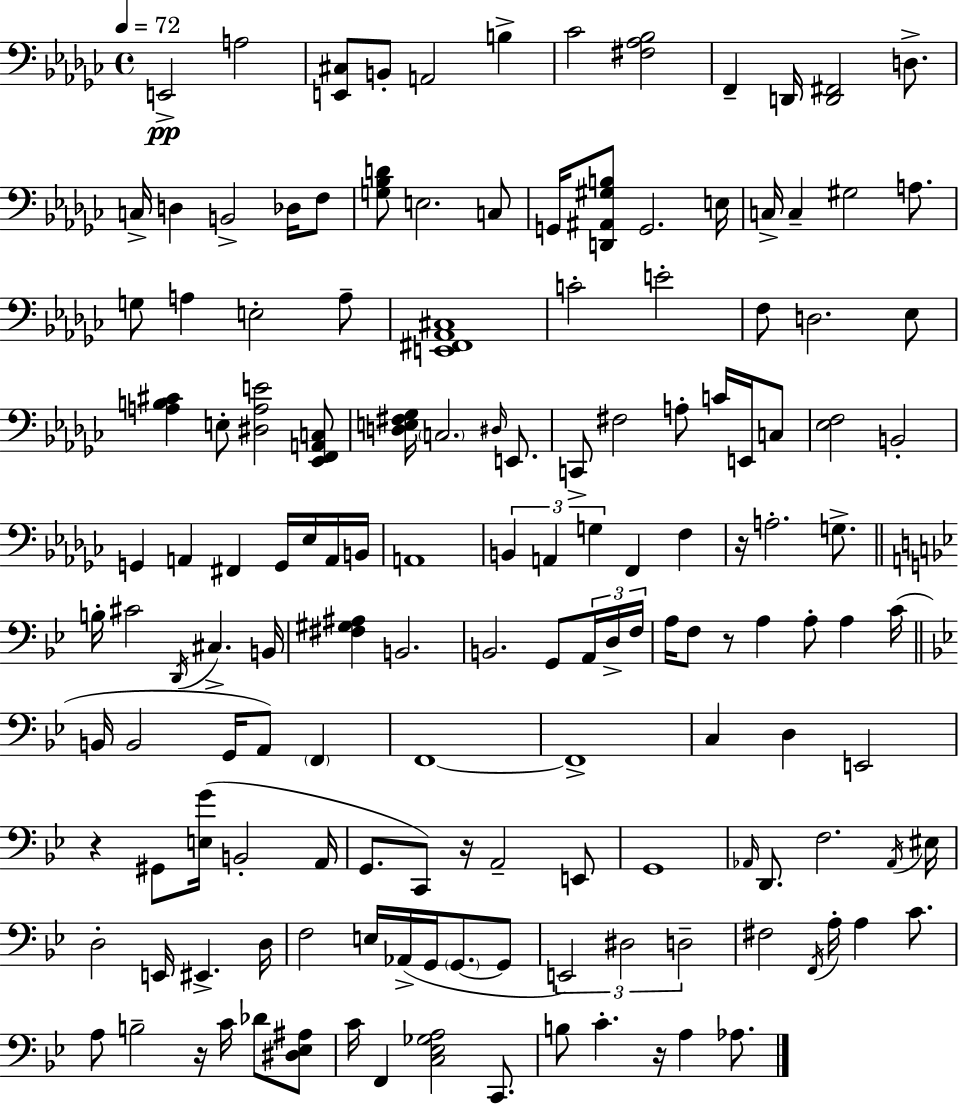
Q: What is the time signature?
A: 4/4